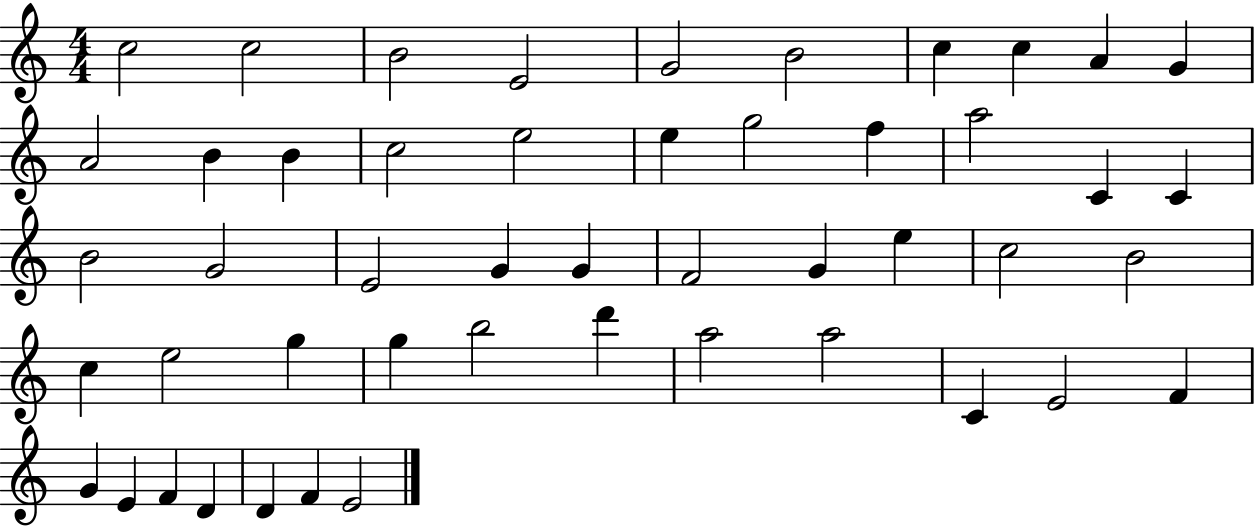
X:1
T:
M:4/4
L:1/8
K:C
c4 c4 | B4 E4 | G4 B4 | c2 c2 A2 G2 |
A4 B2 B2 | c4 e4 | e2 g4 f2 | a4 C2 C2 |
B4 G4 | E4 G2 G2 | F4 G2 e2 | c4 B4 |
c2 e4 g2 | g2 b4 d'2 | a4 a4 | C2 E4 F2 |
G2 E2 F2 D2 | D2 F2 E4 |]